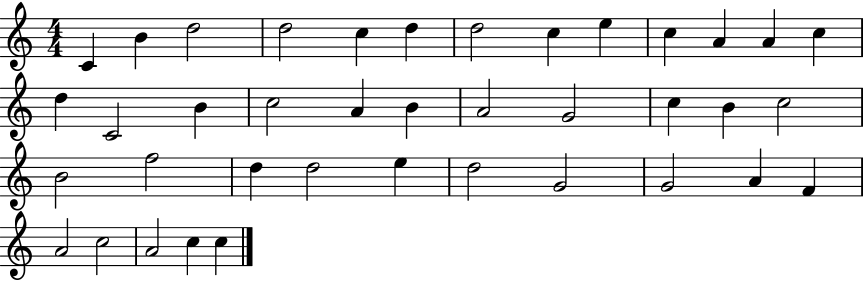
{
  \clef treble
  \numericTimeSignature
  \time 4/4
  \key c \major
  c'4 b'4 d''2 | d''2 c''4 d''4 | d''2 c''4 e''4 | c''4 a'4 a'4 c''4 | \break d''4 c'2 b'4 | c''2 a'4 b'4 | a'2 g'2 | c''4 b'4 c''2 | \break b'2 f''2 | d''4 d''2 e''4 | d''2 g'2 | g'2 a'4 f'4 | \break a'2 c''2 | a'2 c''4 c''4 | \bar "|."
}